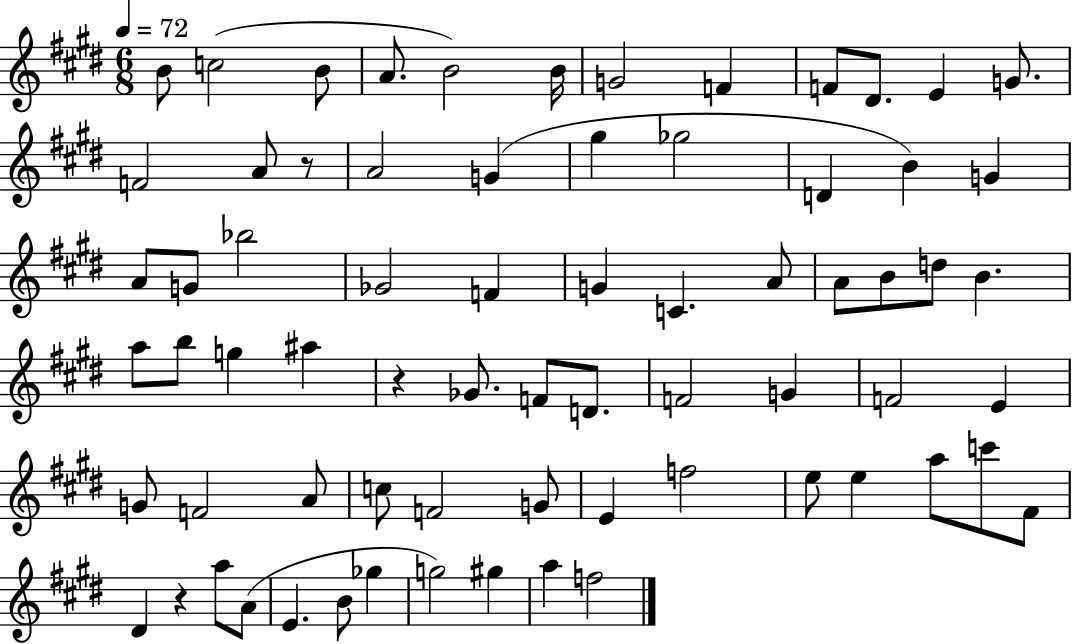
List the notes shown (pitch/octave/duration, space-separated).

B4/e C5/h B4/e A4/e. B4/h B4/s G4/h F4/q F4/e D#4/e. E4/q G4/e. F4/h A4/e R/e A4/h G4/q G#5/q Gb5/h D4/q B4/q G4/q A4/e G4/e Bb5/h Gb4/h F4/q G4/q C4/q. A4/e A4/e B4/e D5/e B4/q. A5/e B5/e G5/q A#5/q R/q Gb4/e. F4/e D4/e. F4/h G4/q F4/h E4/q G4/e F4/h A4/e C5/e F4/h G4/e E4/q F5/h E5/e E5/q A5/e C6/e F#4/e D#4/q R/q A5/e A4/e E4/q. B4/e Gb5/q G5/h G#5/q A5/q F5/h